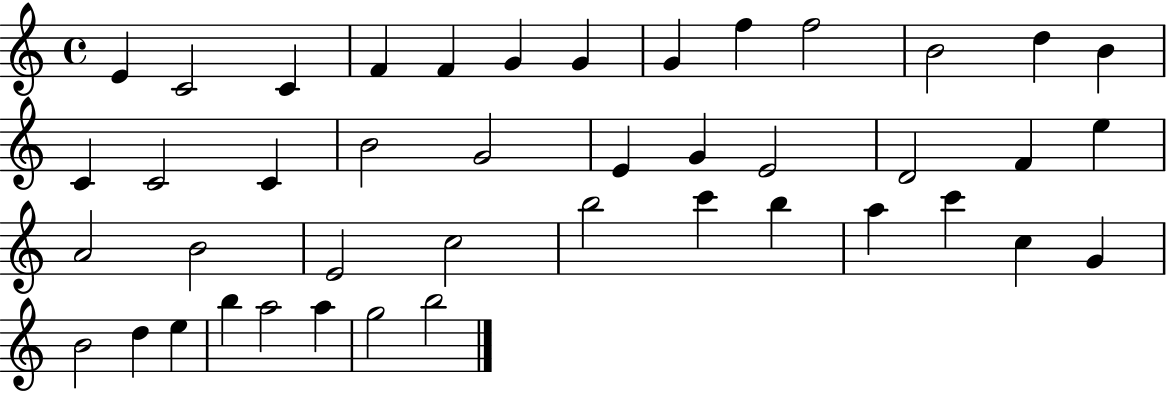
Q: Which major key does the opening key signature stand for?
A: C major